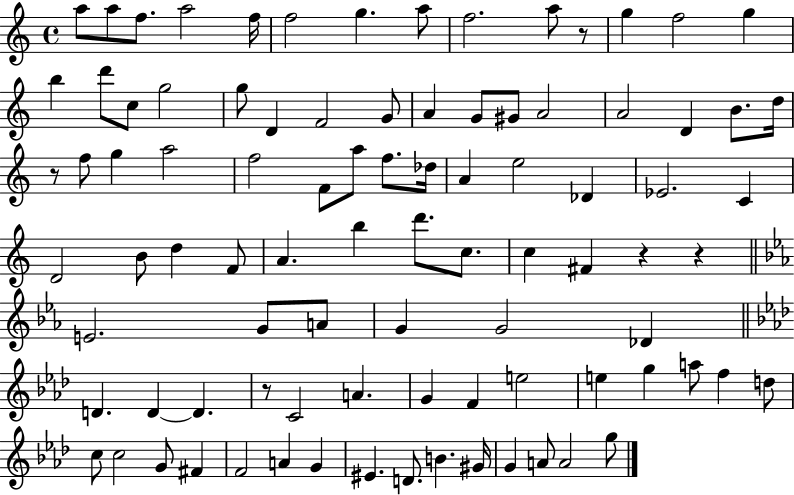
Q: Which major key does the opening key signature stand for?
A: C major